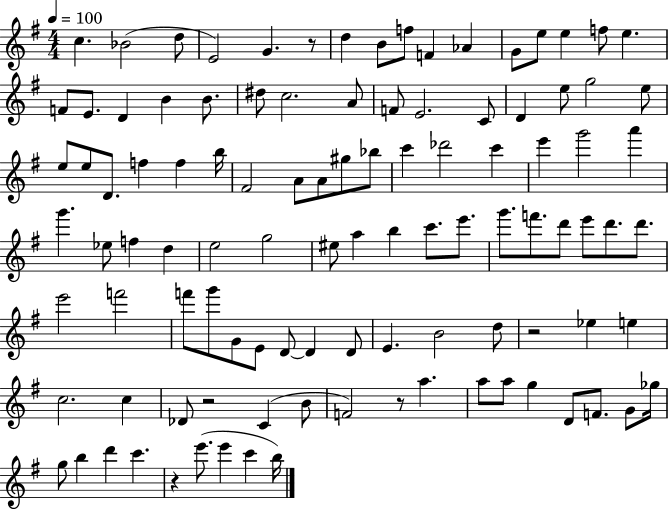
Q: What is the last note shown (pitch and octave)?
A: B5